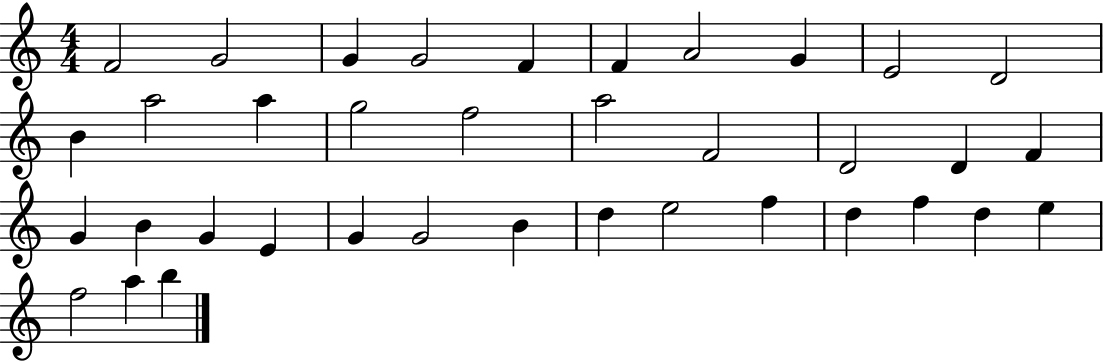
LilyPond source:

{
  \clef treble
  \numericTimeSignature
  \time 4/4
  \key c \major
  f'2 g'2 | g'4 g'2 f'4 | f'4 a'2 g'4 | e'2 d'2 | \break b'4 a''2 a''4 | g''2 f''2 | a''2 f'2 | d'2 d'4 f'4 | \break g'4 b'4 g'4 e'4 | g'4 g'2 b'4 | d''4 e''2 f''4 | d''4 f''4 d''4 e''4 | \break f''2 a''4 b''4 | \bar "|."
}